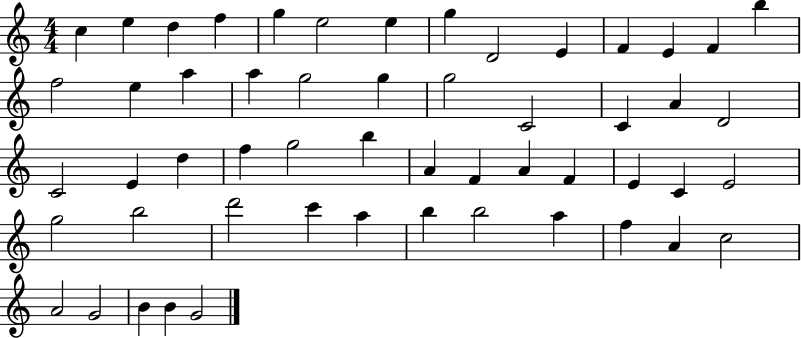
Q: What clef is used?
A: treble